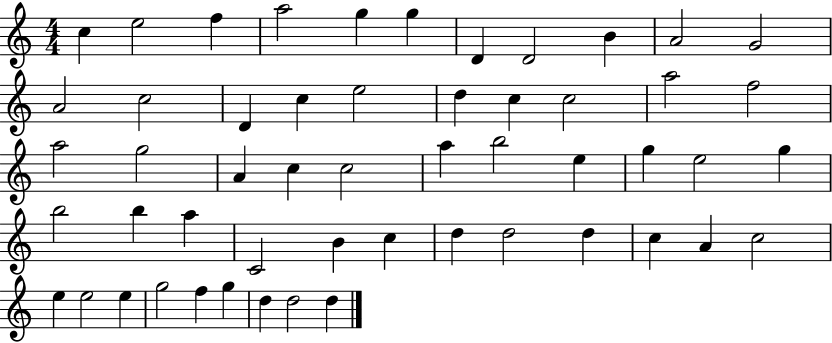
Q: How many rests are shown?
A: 0